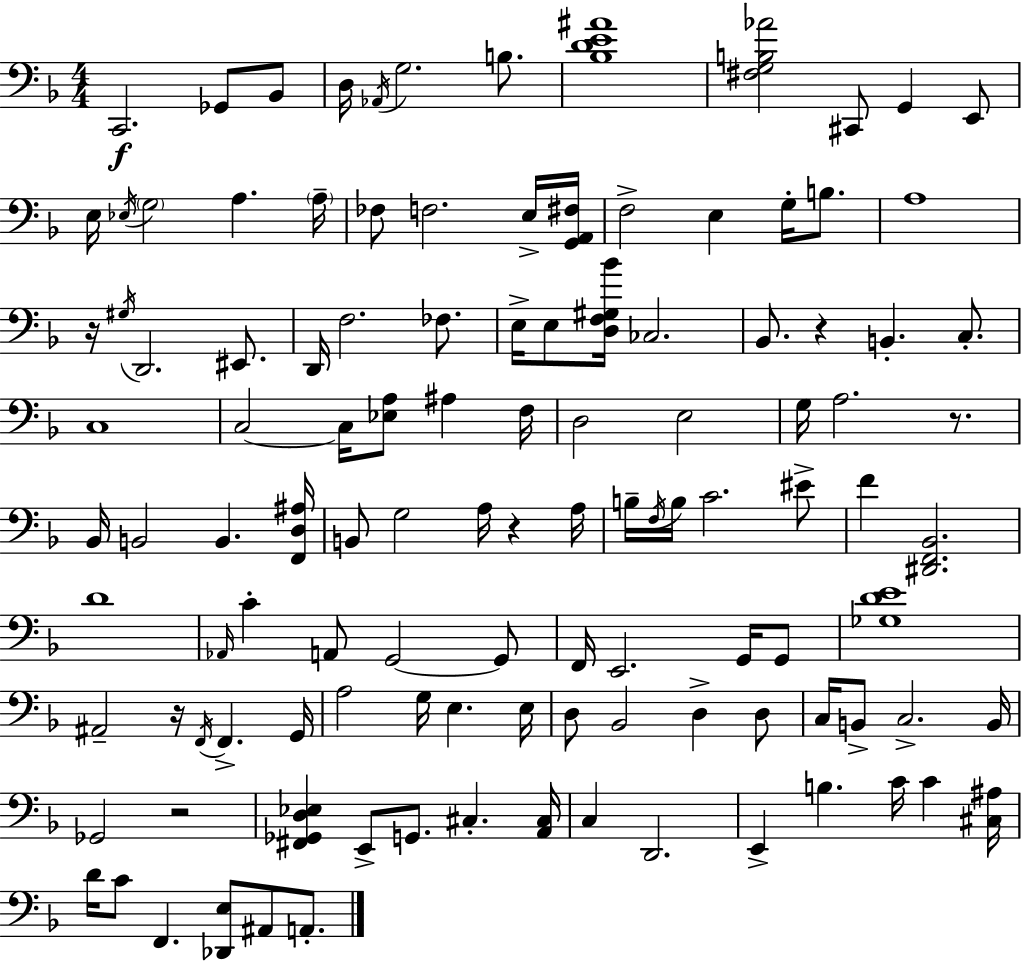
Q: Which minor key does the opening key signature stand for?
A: D minor